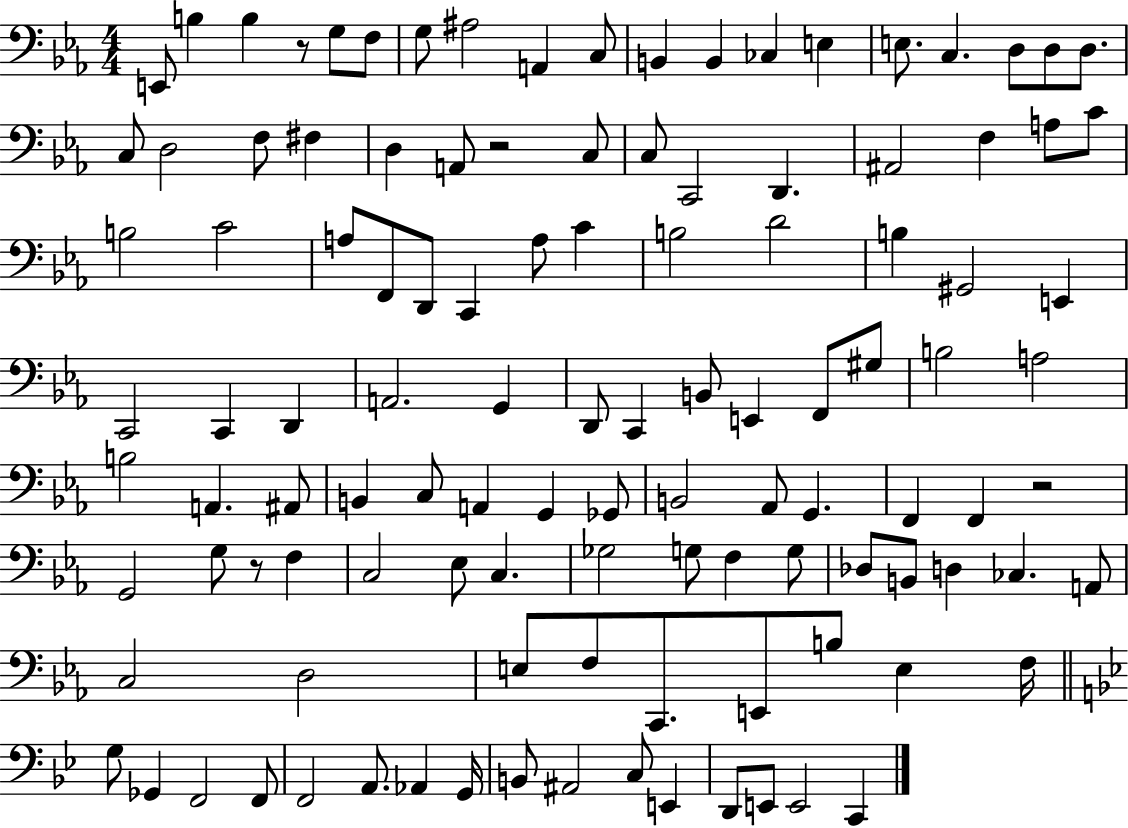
X:1
T:
M:4/4
L:1/8
K:Eb clef=bass
=E,, =B,2 =B,2 z G, F, | G, ^A,4 =A,,2 C, | =B,,2 =B,,2 _C,2 =E,2 | =E,3/2 C,3 D, D, D,3/2 |
C, D,4 F, ^F,2 | D,2 =A,, z4 C, | C, C,,4 D,,3 | ^A,,4 F,2 =A, C |
=B,4 C4 | =A, F,, D,, C,,2 =A, C2 | =B,4 D4 | =B,2 ^G,,4 =E,,2 |
C,,4 C,,2 D,,2 | =A,,6 G,,2 | D,, C,,2 =B,, =E,,2 F,, ^G, | =B,4 =A,4 |
=B,4 =A,,3 ^A,, | =B,,2 C, =A,,2 G,,2 _G,, | =B,,4 A,, G,,3 | F,,2 F,,2 z4 |
G,,4 G, z F,2 | C,4 E, C,3 | _G,4 =G, F,2 =G, | _D, =B,, =D,2 _C,3 =A,, |
C,4 D,4 | =E, F, C,,3/2 =E,, =B, =E,2 F,/2 ||
K:Bb clef=bass
G, _G,,2 F,,4 F,, | F,,4 A,,3/2 _A,,2 G,,/2 | =B,, ^A,,4 C, =E,,2 | D,, =E,, =E,,4 C,,2 |]